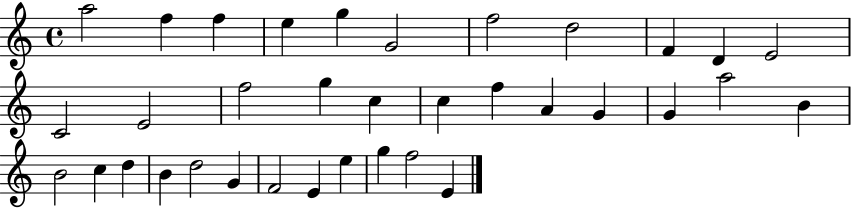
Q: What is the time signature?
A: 4/4